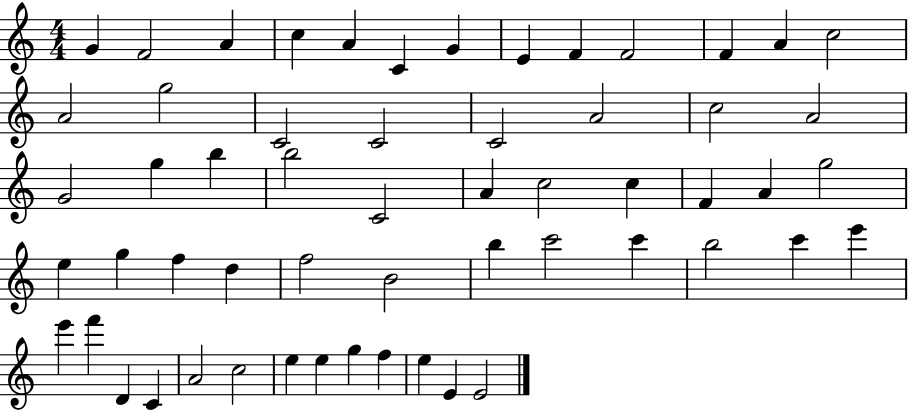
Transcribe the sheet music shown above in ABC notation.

X:1
T:
M:4/4
L:1/8
K:C
G2 F4 A2 | c2 A2 C2 G2 | E2 F2 F4 | F2 A2 c4 |
A4 g4 | C4 C4 | C4 A4 | c4 A4 |
G4 g2 b2 | b4 C4 | A2 c4 c2 | F2 A2 g4 |
e2 g2 f2 d2 | f4 B4 | b2 c'4 c'2 | b4 c'2 e'2 |
e'2 f'2 D2 C2 | A4 c4 | e2 e2 g2 f2 | e2 E2 E4 |]